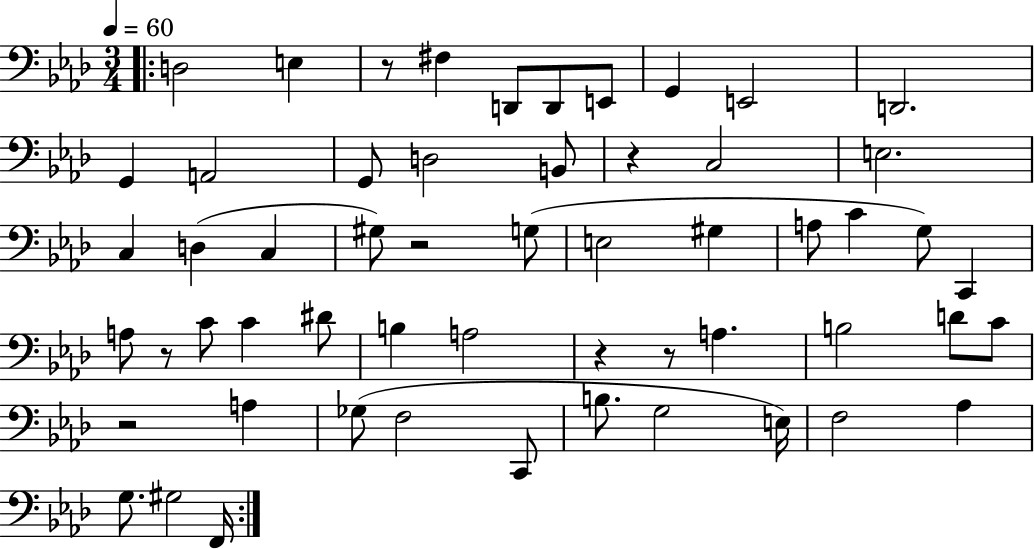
{
  \clef bass
  \numericTimeSignature
  \time 3/4
  \key aes \major
  \tempo 4 = 60
  \repeat volta 2 { \bar ".|:" d2 e4 | r8 fis4 d,8 d,8 e,8 | g,4 e,2 | d,2. | \break g,4 a,2 | g,8 d2 b,8 | r4 c2 | e2. | \break c4 d4( c4 | gis8) r2 g8( | e2 gis4 | a8 c'4 g8) c,4 | \break a8 r8 c'8 c'4 dis'8 | b4 a2 | r4 r8 a4. | b2 d'8 c'8 | \break r2 a4 | ges8( f2 c,8 | b8. g2 e16) | f2 aes4 | \break g8. gis2 f,16 | }
}